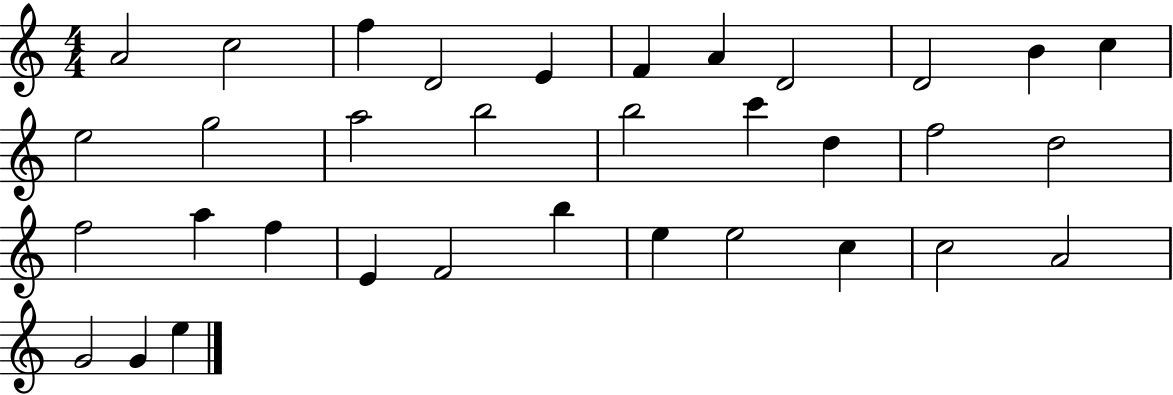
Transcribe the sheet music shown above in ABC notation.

X:1
T:
M:4/4
L:1/8
K:C
A4 c4 | f2 D4 E2 | F2 A2 D4 | D4 B2 c2 |
e4 g4 | a4 b4 | b4 c'2 d2 | f4 d4 |
f4 a2 f2 | E2 F4 b2 | e2 e4 c2 | c4 A4 |
G4 G2 e2 |]